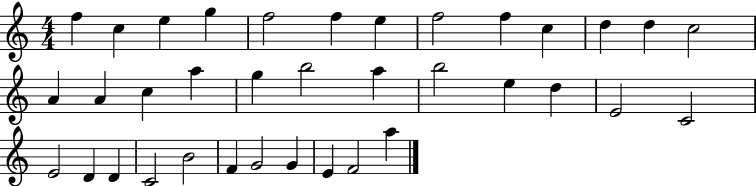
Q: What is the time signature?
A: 4/4